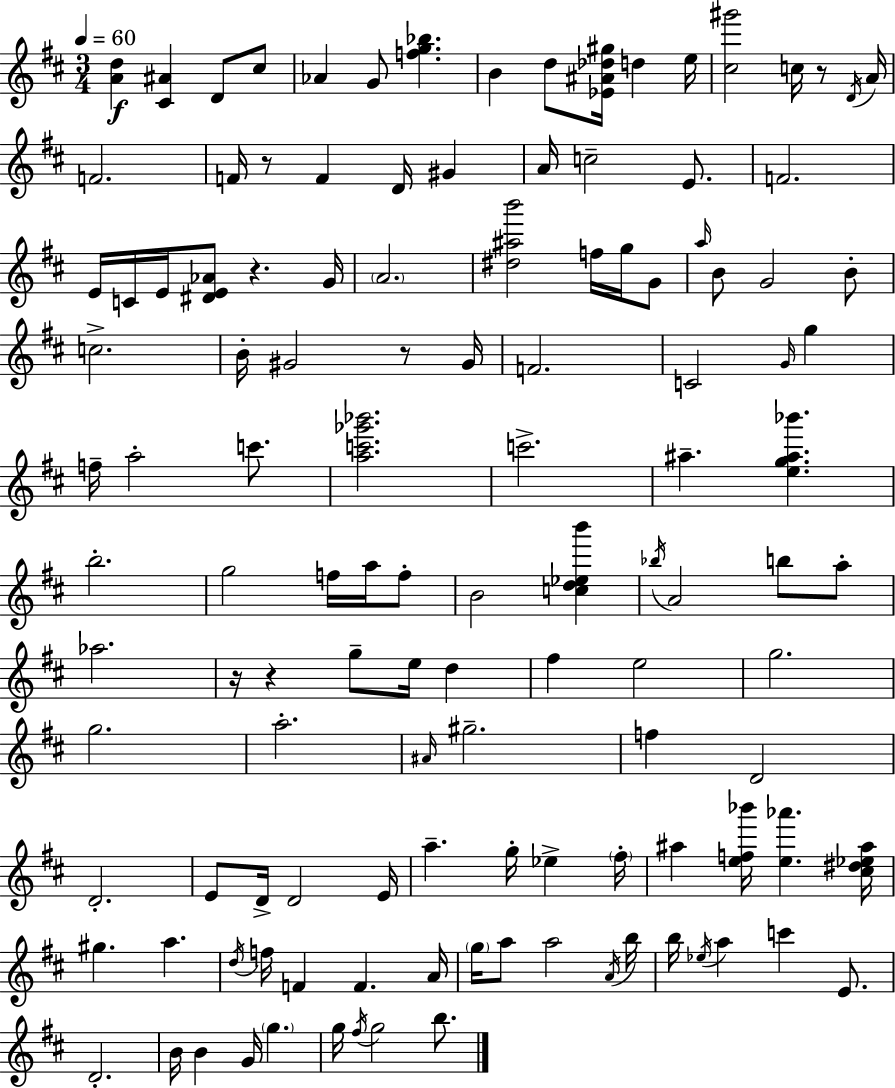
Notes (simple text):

[A4,D5]/q [C#4,A#4]/q D4/e C#5/e Ab4/q G4/e [F5,G5,Bb5]/q. B4/q D5/e [Eb4,A#4,Db5,G#5]/s D5/q E5/s [C#5,G#6]/h C5/s R/e {D4/s} A4/s F4/h. F4/s R/e F4/q D4/s G#4/q A4/s C5/h E4/e. F4/h. E4/s C4/s E4/s [D#4,E4,Ab4]/e R/q. G4/s A4/h. [D#5,A#5,B6]/h F5/s G5/s G4/e {A5/s} B4/e G4/h B4/e C5/h. B4/s G#4/h R/e G#4/s F4/h. C4/h {G4/s} G5/q F5/s A5/h C6/e. [A5,C6,Gb6,Bb6]/h. C6/h. A#5/q. [E5,G5,A#5,Bb6]/q. B5/h. G5/h F5/s A5/s F5/e B4/h [C5,D5,Eb5,B6]/q {Bb5/s} A4/h B5/e A5/e Ab5/h. R/s R/q G5/e E5/s D5/q F#5/q E5/h G5/h. G5/h. A5/h. {A#4/s} G#5/h. F5/q D4/h D4/h. E4/e D4/s D4/h E4/s A5/q. G5/s Eb5/q F#5/s A#5/q [E5,F5,Bb6]/s [E5,Ab6]/q. [C#5,D#5,Eb5,A#5]/s G#5/q. A5/q. {D5/s} F5/s F4/q F4/q. A4/s G5/s A5/e A5/h {A4/s} B5/s B5/s {Eb5/s} A5/q C6/q E4/e. D4/h. B4/s B4/q G4/s G5/q. G5/s {F#5/s} G5/h B5/e.